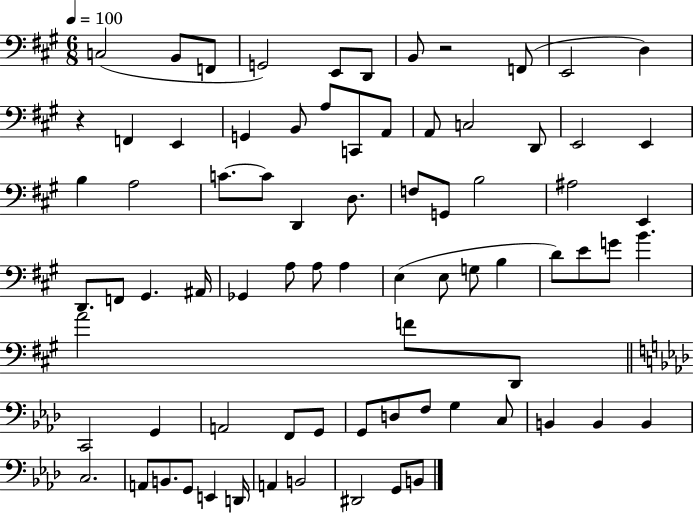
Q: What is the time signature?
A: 6/8